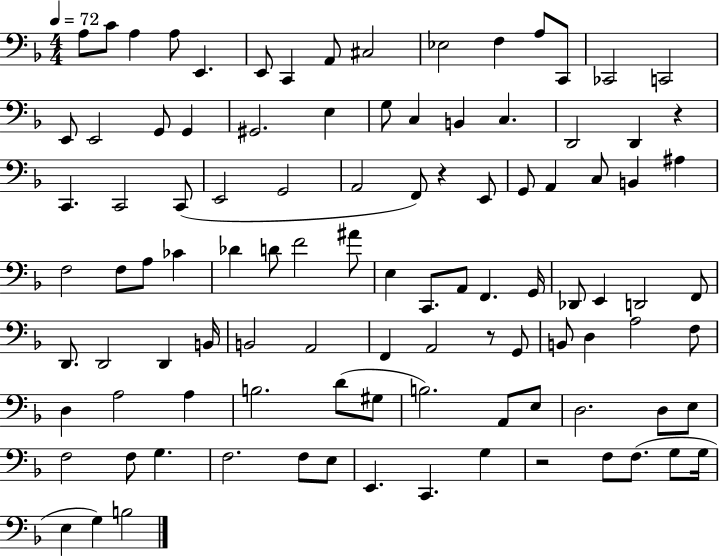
X:1
T:
M:4/4
L:1/8
Q:1/4=72
K:F clef=bass
A, C A,2 A, E,,3 | E,, C,,2 A,, ^C,4 | _E,4 F,2 A, C,, | _C,,4 =C,,4 |
E,, E,,4 G,, G,,2 | ^G,,6 E,2 | G, C,2 =B,,2 C,3 | D,,4 D,,2 z2 |
C,,3 C,,4 (C,, | E,,4 G,,4 | A,,4 F,,) z2 E,, | G,, A,,2 C, =B,,2 ^A,2 |
F,4 F, A, _C2 | _D2 =D F4 ^A | E,2 C,,3/2 A,, F,,3 G,,/2 | _D,, E,,2 =D,,4 F,, |
D,,3/2 D,,4 D,,2 =B,,/2 | =B,,4 A,,4 | F,,2 A,,4 z G,, | =B,, D,2 A,4 F, |
D,2 A,4 A,2 | =B,6 (D ^G, | =B,6) A,, E, | D,6 D, E, |
F,4 F, G,3 | F,6 F, E, | E,,3 C,,3 G,2 | z4 F, (F,3/2 G, G,/2 |
E,2 G,2) =B,4 |]